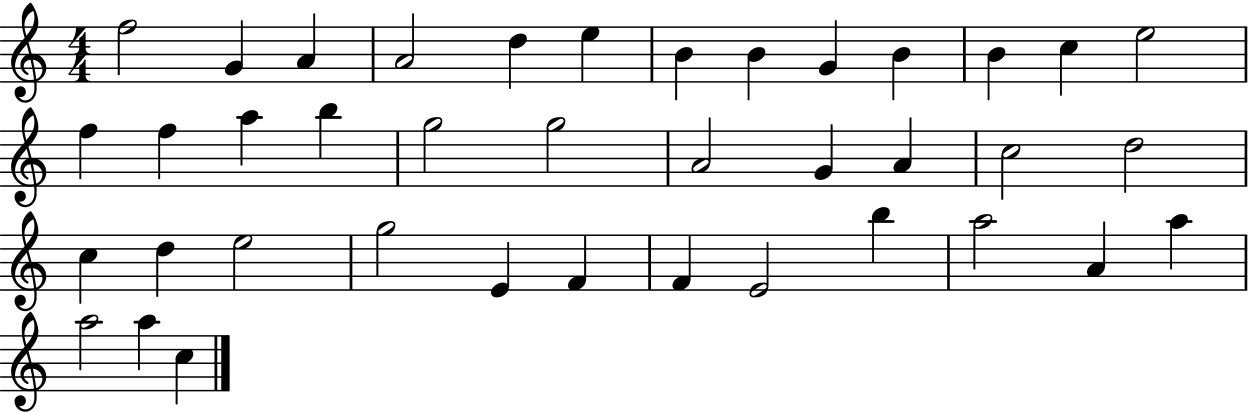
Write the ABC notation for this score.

X:1
T:
M:4/4
L:1/8
K:C
f4 G2 A2 | A4 d2 e2 | B2 B2 G2 B2 | B2 c2 e4 |
f2 f2 a2 b2 | g4 g4 | A4 G2 A2 | c4 d4 |
c2 d2 e4 | g4 E2 F2 | F2 E4 b2 | a4 A2 a2 |
a4 a2 c2 |]